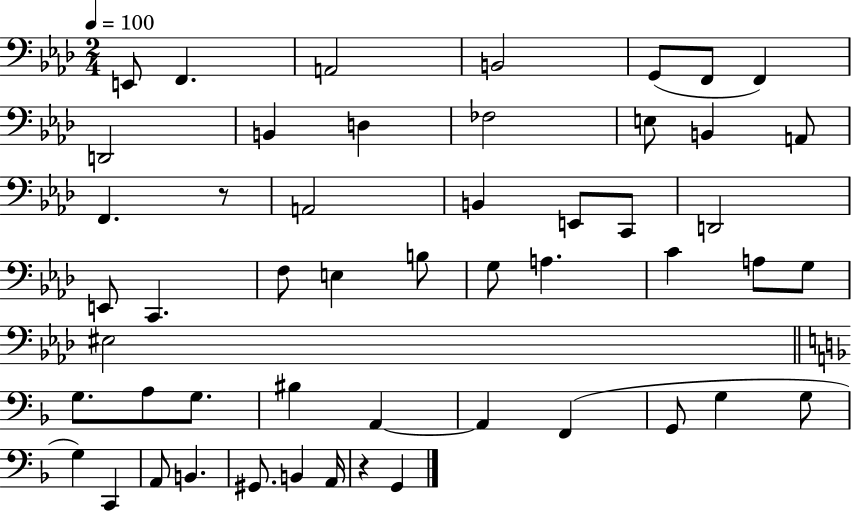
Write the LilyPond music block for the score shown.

{
  \clef bass
  \numericTimeSignature
  \time 2/4
  \key aes \major
  \tempo 4 = 100
  e,8 f,4. | a,2 | b,2 | g,8( f,8 f,4) | \break d,2 | b,4 d4 | fes2 | e8 b,4 a,8 | \break f,4. r8 | a,2 | b,4 e,8 c,8 | d,2 | \break e,8 c,4. | f8 e4 b8 | g8 a4. | c'4 a8 g8 | \break eis2 | \bar "||" \break \key d \minor g8. a8 g8. | bis4 a,4~ | a,4 f,4( | g,8 g4 g8 | \break g4) c,4 | a,8 b,4. | gis,8. b,4 a,16 | r4 g,4 | \break \bar "|."
}